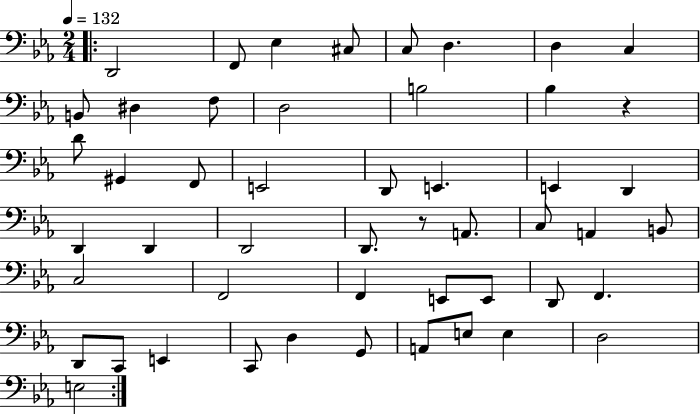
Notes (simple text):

D2/h F2/e Eb3/q C#3/e C3/e D3/q. D3/q C3/q B2/e D#3/q F3/e D3/h B3/h Bb3/q R/q D4/e G#2/q F2/e E2/h D2/e E2/q. E2/q D2/q D2/q D2/q D2/h D2/e. R/e A2/e. C3/e A2/q B2/e C3/h F2/h F2/q E2/e E2/e D2/e F2/q. D2/e C2/e E2/q C2/e D3/q G2/e A2/e E3/e E3/q D3/h E3/h